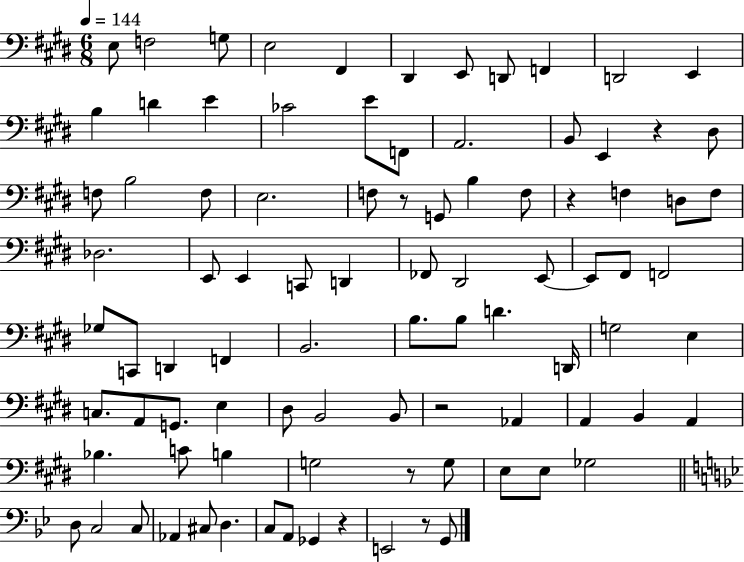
E3/e F3/h G3/e E3/h F#2/q D#2/q E2/e D2/e F2/q D2/h E2/q B3/q D4/q E4/q Cb4/h E4/e F2/e A2/h. B2/e E2/q R/q D#3/e F3/e B3/h F3/e E3/h. F3/e R/e G2/e B3/q F3/e R/q F3/q D3/e F3/e Db3/h. E2/e E2/q C2/e D2/q Fb2/e D#2/h E2/e E2/e F#2/e F2/h Gb3/e C2/e D2/q F2/q B2/h. B3/e. B3/e D4/q. D2/s G3/h E3/q C3/e. A2/e G2/e. E3/q D#3/e B2/h B2/e R/h Ab2/q A2/q B2/q A2/q Bb3/q. C4/e B3/q G3/h R/e G3/e E3/e E3/e Gb3/h D3/e C3/h C3/e Ab2/q C#3/e D3/q. C3/e A2/e Gb2/q R/q E2/h R/e G2/e